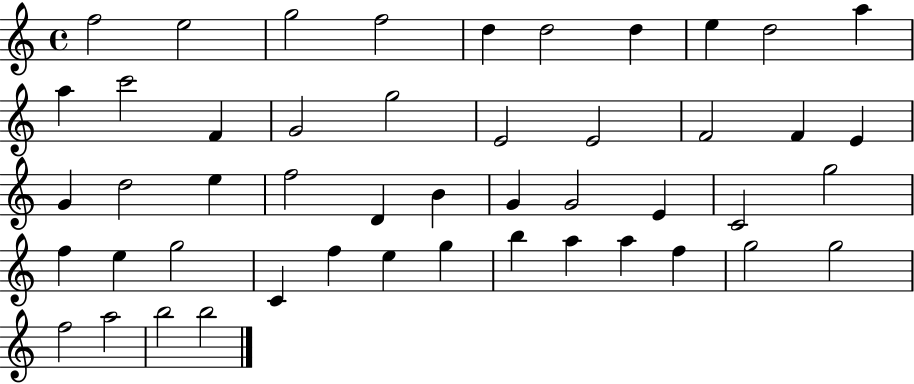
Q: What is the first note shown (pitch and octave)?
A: F5